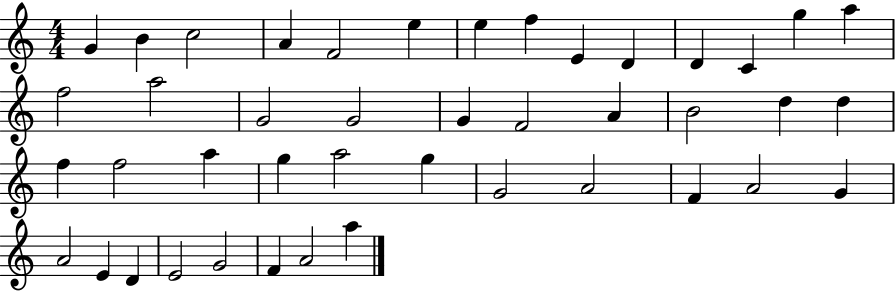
{
  \clef treble
  \numericTimeSignature
  \time 4/4
  \key c \major
  g'4 b'4 c''2 | a'4 f'2 e''4 | e''4 f''4 e'4 d'4 | d'4 c'4 g''4 a''4 | \break f''2 a''2 | g'2 g'2 | g'4 f'2 a'4 | b'2 d''4 d''4 | \break f''4 f''2 a''4 | g''4 a''2 g''4 | g'2 a'2 | f'4 a'2 g'4 | \break a'2 e'4 d'4 | e'2 g'2 | f'4 a'2 a''4 | \bar "|."
}